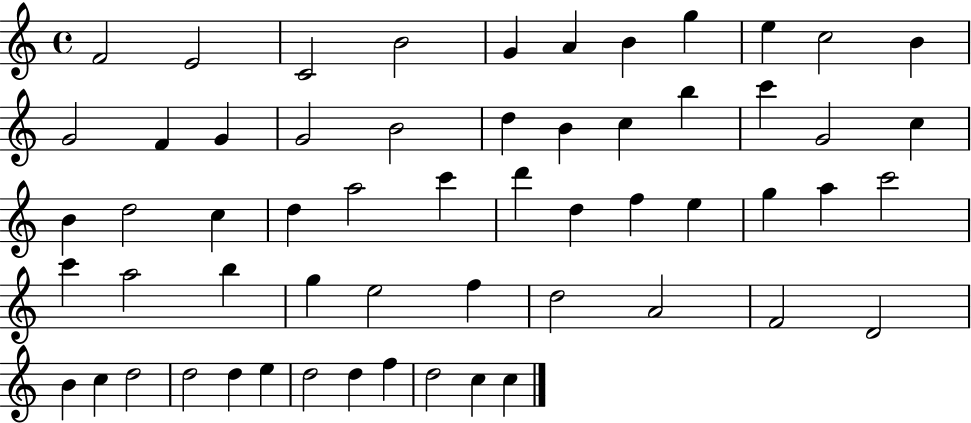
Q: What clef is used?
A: treble